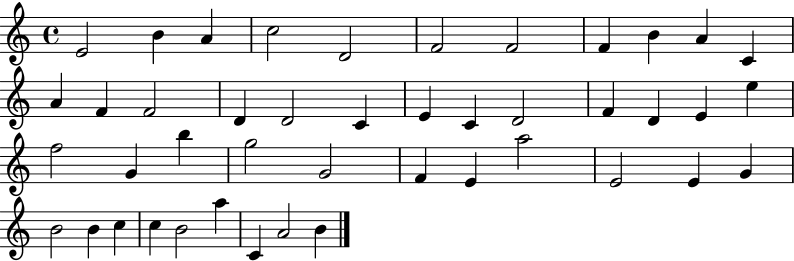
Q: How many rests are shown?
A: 0